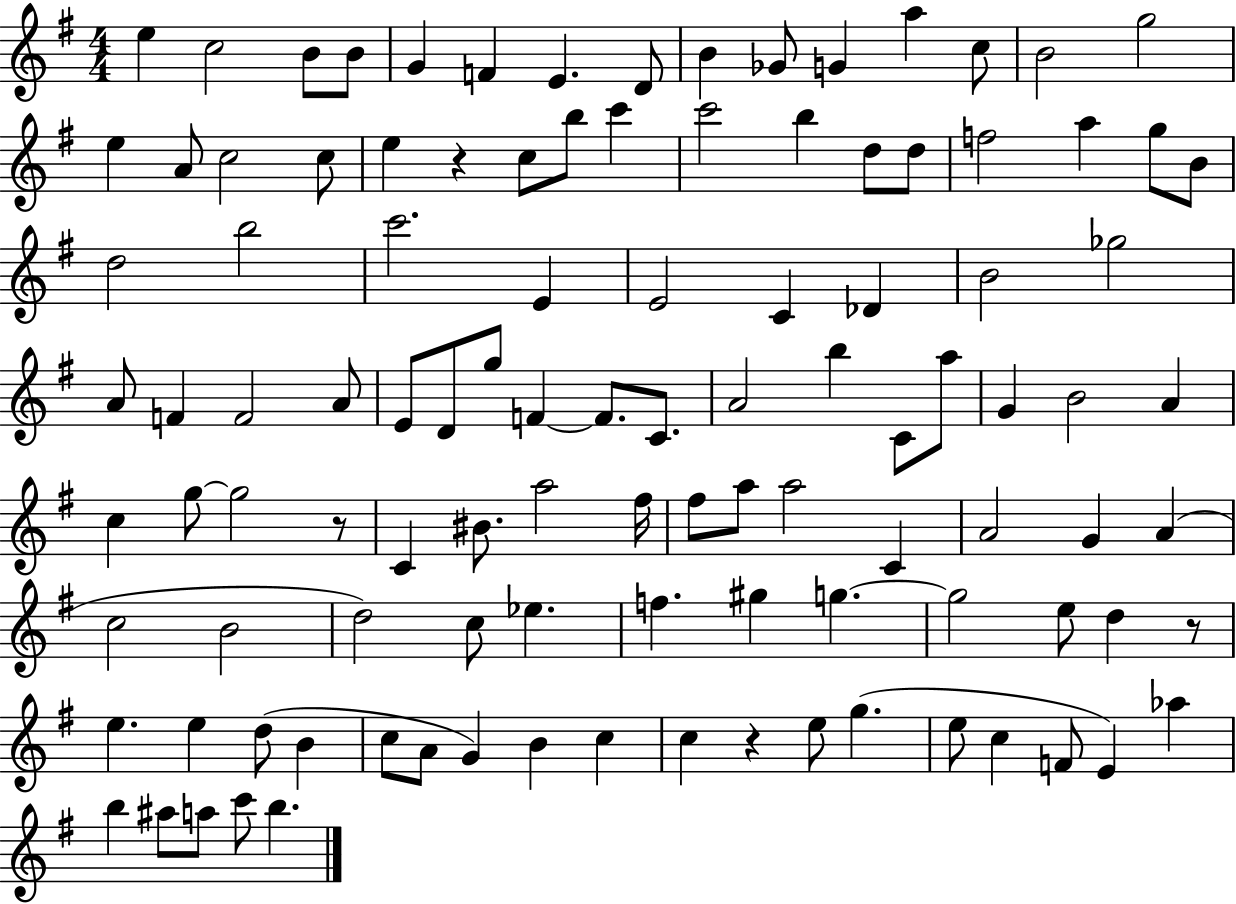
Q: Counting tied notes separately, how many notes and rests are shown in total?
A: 108